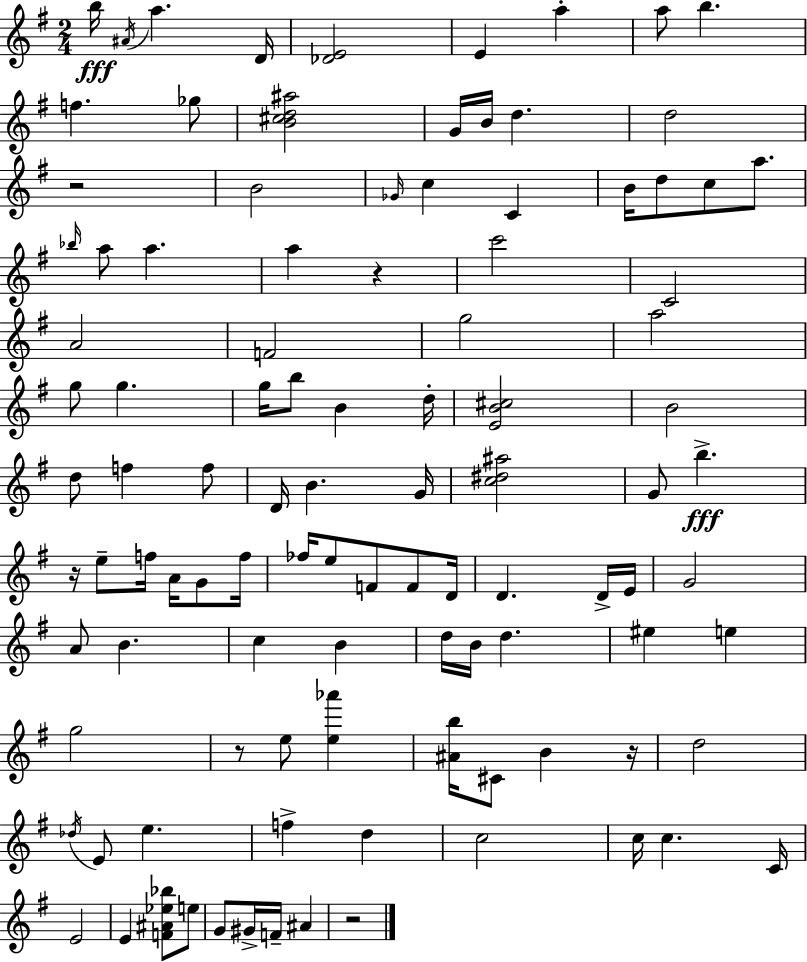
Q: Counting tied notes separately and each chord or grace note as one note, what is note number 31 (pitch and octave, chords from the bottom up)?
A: A4